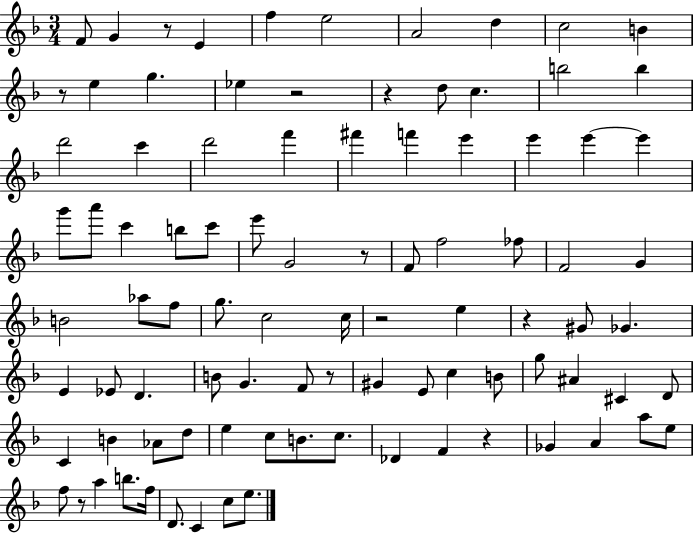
{
  \clef treble
  \numericTimeSignature
  \time 3/4
  \key f \major
  f'8 g'4 r8 e'4 | f''4 e''2 | a'2 d''4 | c''2 b'4 | \break r8 e''4 g''4. | ees''4 r2 | r4 d''8 c''4. | b''2 b''4 | \break d'''2 c'''4 | d'''2 f'''4 | fis'''4 f'''4 e'''4 | e'''4 e'''4~ e'''4 | \break g'''8 a'''8 c'''4 b''8 c'''8 | e'''8 g'2 r8 | f'8 f''2 fes''8 | f'2 g'4 | \break b'2 aes''8 f''8 | g''8. c''2 c''16 | r2 e''4 | r4 gis'8 ges'4. | \break e'4 ees'8 d'4. | b'8 g'4. f'8 r8 | gis'4 e'8 c''4 b'8 | g''8 ais'4 cis'4 d'8 | \break c'4 b'4 aes'8 d''8 | e''4 c''8 b'8. c''8. | des'4 f'4 r4 | ges'4 a'4 a''8 e''8 | \break f''8 r8 a''4 b''8. f''16 | d'8. c'4 c''8 e''8. | \bar "|."
}